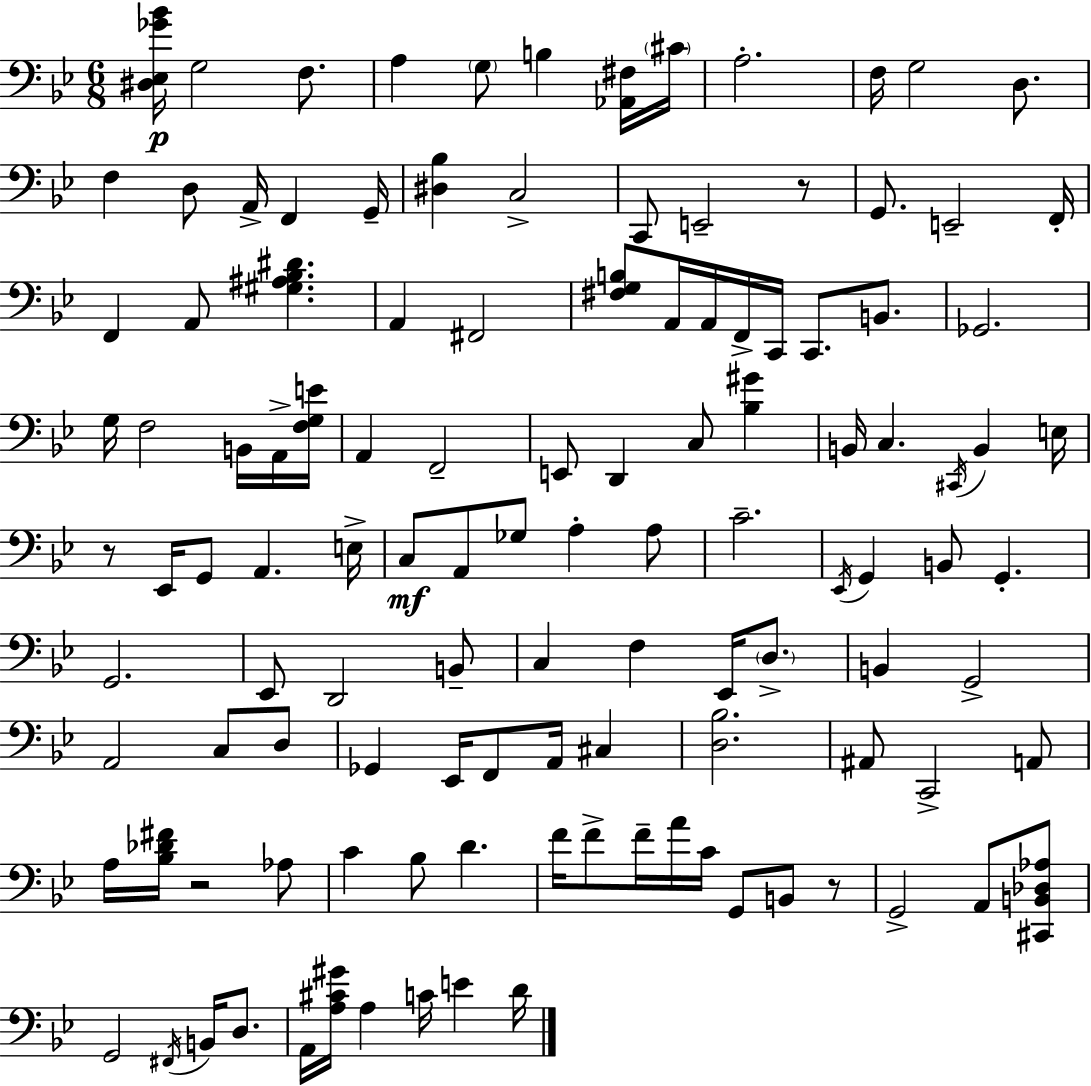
[D#3,Eb3,Gb4,Bb4]/s G3/h F3/e. A3/q G3/e B3/q [Ab2,F#3]/s C#4/s A3/h. F3/s G3/h D3/e. F3/q D3/e A2/s F2/q G2/s [D#3,Bb3]/q C3/h C2/e E2/h R/e G2/e. E2/h F2/s F2/q A2/e [G#3,A#3,Bb3,D#4]/q. A2/q F#2/h [F#3,G3,B3]/e A2/s A2/s F2/s C2/s C2/e. B2/e. Gb2/h. G3/s F3/h B2/s A2/s [F3,G3,E4]/s A2/q F2/h E2/e D2/q C3/e [Bb3,G#4]/q B2/s C3/q. {C#2/s} B2/q E3/s R/e Eb2/s G2/e A2/q. E3/s C3/e A2/e Gb3/e A3/q A3/e C4/h. {Eb2/s} G2/q B2/e G2/q. G2/h. Eb2/e D2/h B2/e C3/q F3/q Eb2/s D3/e. B2/q G2/h A2/h C3/e D3/e Gb2/q Eb2/s F2/e A2/s C#3/q [D3,Bb3]/h. A#2/e C2/h A2/e A3/s [Bb3,Db4,F#4]/s R/h Ab3/e C4/q Bb3/e D4/q. F4/s F4/e F4/s A4/s C4/s G2/e B2/e R/e G2/h A2/e [C#2,B2,Db3,Ab3]/e G2/h {F#2/s} B2/s D3/e. A2/s [A3,C#4,G#4]/s A3/q C4/s E4/q D4/s